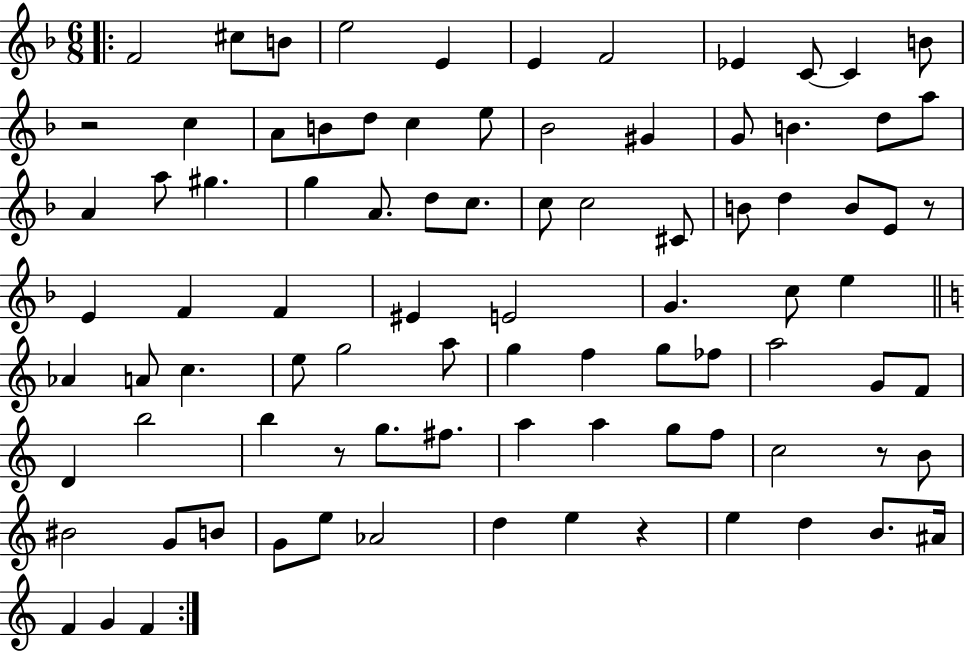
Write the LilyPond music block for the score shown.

{
  \clef treble
  \numericTimeSignature
  \time 6/8
  \key f \major
  \repeat volta 2 { \bar ".|:" f'2 cis''8 b'8 | e''2 e'4 | e'4 f'2 | ees'4 c'8~ c'4 b'8 | \break r2 c''4 | a'8 b'8 d''8 c''4 e''8 | bes'2 gis'4 | g'8 b'4. d''8 a''8 | \break a'4 a''8 gis''4. | g''4 a'8. d''8 c''8. | c''8 c''2 cis'8 | b'8 d''4 b'8 e'8 r8 | \break e'4 f'4 f'4 | eis'4 e'2 | g'4. c''8 e''4 | \bar "||" \break \key a \minor aes'4 a'8 c''4. | e''8 g''2 a''8 | g''4 f''4 g''8 fes''8 | a''2 g'8 f'8 | \break d'4 b''2 | b''4 r8 g''8. fis''8. | a''4 a''4 g''8 f''8 | c''2 r8 b'8 | \break bis'2 g'8 b'8 | g'8 e''8 aes'2 | d''4 e''4 r4 | e''4 d''4 b'8. ais'16 | \break f'4 g'4 f'4 | }
}